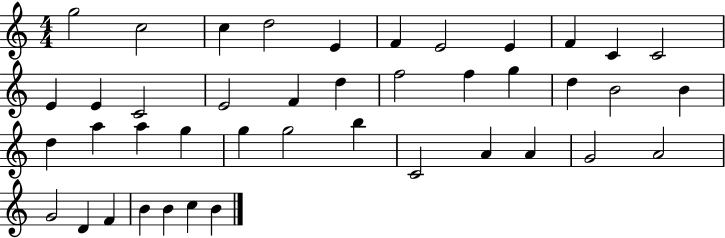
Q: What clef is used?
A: treble